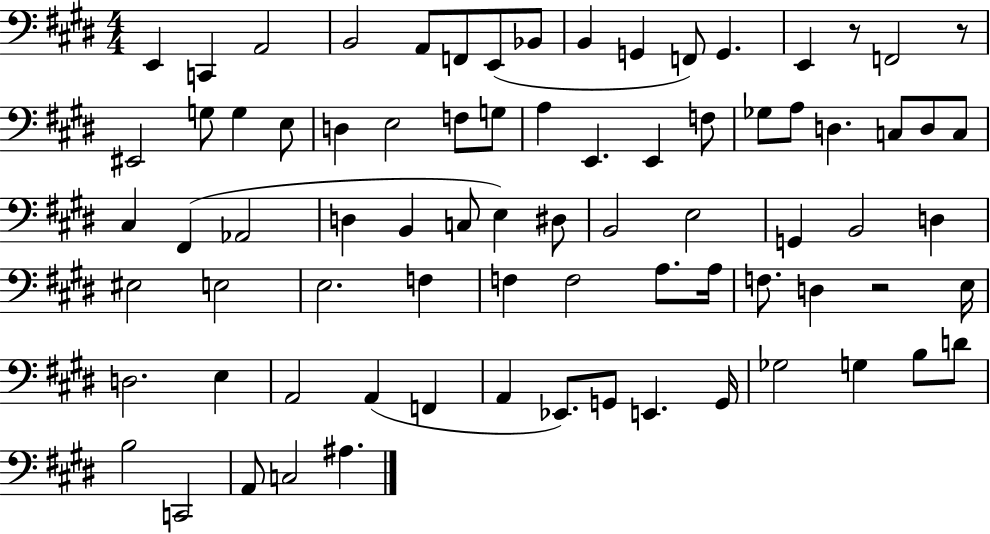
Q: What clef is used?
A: bass